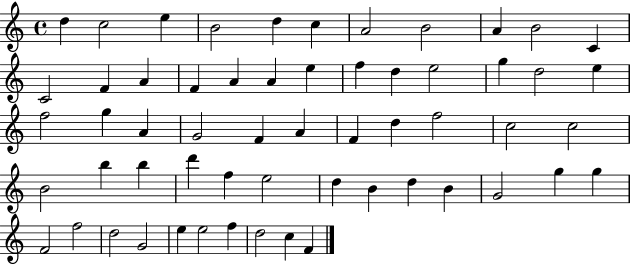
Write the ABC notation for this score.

X:1
T:
M:C
L:1/8
K:C
d2 c4 e2 | B4 d2 c2 | A4 B4 | A2 B4 C2 |
C4 F2 A2 | F2 A2 A2 e2 | f2 d2 e4 | g2 d4 e2 |
f4 g2 A2 | G4 F2 A2 | F2 d2 f4 | c4 c4 |
B4 b2 b2 | d'2 f2 e4 | d2 B2 d2 B2 | G4 g2 g2 |
F4 f4 | d4 G4 | e2 e4 f2 | d4 c2 F2 |]